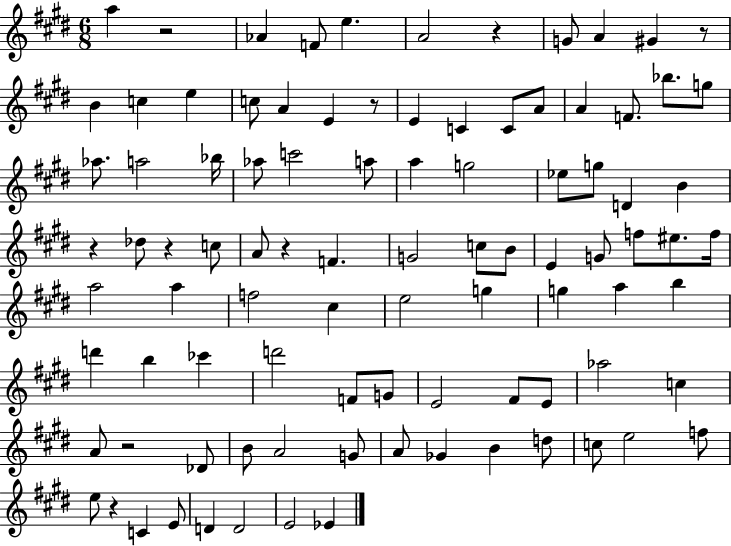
{
  \clef treble
  \numericTimeSignature
  \time 6/8
  \key e \major
  a''4 r2 | aes'4 f'8 e''4. | a'2 r4 | g'8 a'4 gis'4 r8 | \break b'4 c''4 e''4 | c''8 a'4 e'4 r8 | e'4 c'4 c'8 a'8 | a'4 f'8. bes''8. g''8 | \break aes''8. a''2 bes''16 | aes''8 c'''2 a''8 | a''4 g''2 | ees''8 g''8 d'4 b'4 | \break r4 des''8 r4 c''8 | a'8 r4 f'4. | g'2 c''8 b'8 | e'4 g'8 f''8 eis''8. f''16 | \break a''2 a''4 | f''2 cis''4 | e''2 g''4 | g''4 a''4 b''4 | \break d'''4 b''4 ces'''4 | d'''2 f'8 g'8 | e'2 fis'8 e'8 | aes''2 c''4 | \break a'8 r2 des'8 | b'8 a'2 g'8 | a'8 ges'4 b'4 d''8 | c''8 e''2 f''8 | \break e''8 r4 c'4 e'8 | d'4 d'2 | e'2 ees'4 | \bar "|."
}